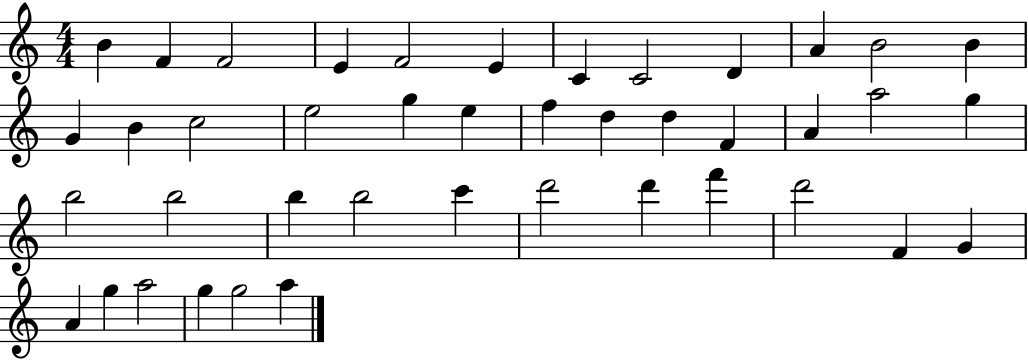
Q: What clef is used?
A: treble